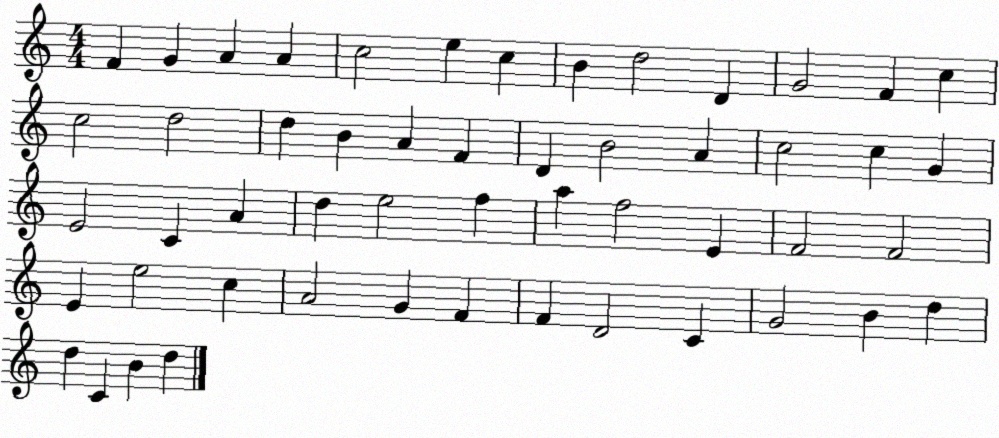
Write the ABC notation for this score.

X:1
T:
M:4/4
L:1/8
K:C
F2 G2 A2 A2 | c4 e2 c2 | B2 d4 D2 | G4 F2 c2 |
c4 d4 | d2 B2 A2 F2 | D2 B4 A2 | c4 c2 G2 |
E4 C2 A2 | d2 e4 f2 | a2 f4 E2 | F4 F4 |
E2 e4 c2 | A4 G2 F2 | F2 D4 C2 | G4 B2 d2 |
d2 C2 B2 d2 |]